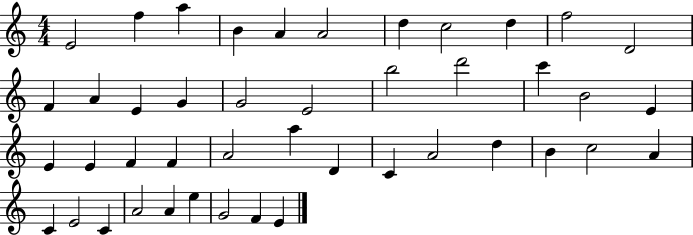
E4/h F5/q A5/q B4/q A4/q A4/h D5/q C5/h D5/q F5/h D4/h F4/q A4/q E4/q G4/q G4/h E4/h B5/h D6/h C6/q B4/h E4/q E4/q E4/q F4/q F4/q A4/h A5/q D4/q C4/q A4/h D5/q B4/q C5/h A4/q C4/q E4/h C4/q A4/h A4/q E5/q G4/h F4/q E4/q